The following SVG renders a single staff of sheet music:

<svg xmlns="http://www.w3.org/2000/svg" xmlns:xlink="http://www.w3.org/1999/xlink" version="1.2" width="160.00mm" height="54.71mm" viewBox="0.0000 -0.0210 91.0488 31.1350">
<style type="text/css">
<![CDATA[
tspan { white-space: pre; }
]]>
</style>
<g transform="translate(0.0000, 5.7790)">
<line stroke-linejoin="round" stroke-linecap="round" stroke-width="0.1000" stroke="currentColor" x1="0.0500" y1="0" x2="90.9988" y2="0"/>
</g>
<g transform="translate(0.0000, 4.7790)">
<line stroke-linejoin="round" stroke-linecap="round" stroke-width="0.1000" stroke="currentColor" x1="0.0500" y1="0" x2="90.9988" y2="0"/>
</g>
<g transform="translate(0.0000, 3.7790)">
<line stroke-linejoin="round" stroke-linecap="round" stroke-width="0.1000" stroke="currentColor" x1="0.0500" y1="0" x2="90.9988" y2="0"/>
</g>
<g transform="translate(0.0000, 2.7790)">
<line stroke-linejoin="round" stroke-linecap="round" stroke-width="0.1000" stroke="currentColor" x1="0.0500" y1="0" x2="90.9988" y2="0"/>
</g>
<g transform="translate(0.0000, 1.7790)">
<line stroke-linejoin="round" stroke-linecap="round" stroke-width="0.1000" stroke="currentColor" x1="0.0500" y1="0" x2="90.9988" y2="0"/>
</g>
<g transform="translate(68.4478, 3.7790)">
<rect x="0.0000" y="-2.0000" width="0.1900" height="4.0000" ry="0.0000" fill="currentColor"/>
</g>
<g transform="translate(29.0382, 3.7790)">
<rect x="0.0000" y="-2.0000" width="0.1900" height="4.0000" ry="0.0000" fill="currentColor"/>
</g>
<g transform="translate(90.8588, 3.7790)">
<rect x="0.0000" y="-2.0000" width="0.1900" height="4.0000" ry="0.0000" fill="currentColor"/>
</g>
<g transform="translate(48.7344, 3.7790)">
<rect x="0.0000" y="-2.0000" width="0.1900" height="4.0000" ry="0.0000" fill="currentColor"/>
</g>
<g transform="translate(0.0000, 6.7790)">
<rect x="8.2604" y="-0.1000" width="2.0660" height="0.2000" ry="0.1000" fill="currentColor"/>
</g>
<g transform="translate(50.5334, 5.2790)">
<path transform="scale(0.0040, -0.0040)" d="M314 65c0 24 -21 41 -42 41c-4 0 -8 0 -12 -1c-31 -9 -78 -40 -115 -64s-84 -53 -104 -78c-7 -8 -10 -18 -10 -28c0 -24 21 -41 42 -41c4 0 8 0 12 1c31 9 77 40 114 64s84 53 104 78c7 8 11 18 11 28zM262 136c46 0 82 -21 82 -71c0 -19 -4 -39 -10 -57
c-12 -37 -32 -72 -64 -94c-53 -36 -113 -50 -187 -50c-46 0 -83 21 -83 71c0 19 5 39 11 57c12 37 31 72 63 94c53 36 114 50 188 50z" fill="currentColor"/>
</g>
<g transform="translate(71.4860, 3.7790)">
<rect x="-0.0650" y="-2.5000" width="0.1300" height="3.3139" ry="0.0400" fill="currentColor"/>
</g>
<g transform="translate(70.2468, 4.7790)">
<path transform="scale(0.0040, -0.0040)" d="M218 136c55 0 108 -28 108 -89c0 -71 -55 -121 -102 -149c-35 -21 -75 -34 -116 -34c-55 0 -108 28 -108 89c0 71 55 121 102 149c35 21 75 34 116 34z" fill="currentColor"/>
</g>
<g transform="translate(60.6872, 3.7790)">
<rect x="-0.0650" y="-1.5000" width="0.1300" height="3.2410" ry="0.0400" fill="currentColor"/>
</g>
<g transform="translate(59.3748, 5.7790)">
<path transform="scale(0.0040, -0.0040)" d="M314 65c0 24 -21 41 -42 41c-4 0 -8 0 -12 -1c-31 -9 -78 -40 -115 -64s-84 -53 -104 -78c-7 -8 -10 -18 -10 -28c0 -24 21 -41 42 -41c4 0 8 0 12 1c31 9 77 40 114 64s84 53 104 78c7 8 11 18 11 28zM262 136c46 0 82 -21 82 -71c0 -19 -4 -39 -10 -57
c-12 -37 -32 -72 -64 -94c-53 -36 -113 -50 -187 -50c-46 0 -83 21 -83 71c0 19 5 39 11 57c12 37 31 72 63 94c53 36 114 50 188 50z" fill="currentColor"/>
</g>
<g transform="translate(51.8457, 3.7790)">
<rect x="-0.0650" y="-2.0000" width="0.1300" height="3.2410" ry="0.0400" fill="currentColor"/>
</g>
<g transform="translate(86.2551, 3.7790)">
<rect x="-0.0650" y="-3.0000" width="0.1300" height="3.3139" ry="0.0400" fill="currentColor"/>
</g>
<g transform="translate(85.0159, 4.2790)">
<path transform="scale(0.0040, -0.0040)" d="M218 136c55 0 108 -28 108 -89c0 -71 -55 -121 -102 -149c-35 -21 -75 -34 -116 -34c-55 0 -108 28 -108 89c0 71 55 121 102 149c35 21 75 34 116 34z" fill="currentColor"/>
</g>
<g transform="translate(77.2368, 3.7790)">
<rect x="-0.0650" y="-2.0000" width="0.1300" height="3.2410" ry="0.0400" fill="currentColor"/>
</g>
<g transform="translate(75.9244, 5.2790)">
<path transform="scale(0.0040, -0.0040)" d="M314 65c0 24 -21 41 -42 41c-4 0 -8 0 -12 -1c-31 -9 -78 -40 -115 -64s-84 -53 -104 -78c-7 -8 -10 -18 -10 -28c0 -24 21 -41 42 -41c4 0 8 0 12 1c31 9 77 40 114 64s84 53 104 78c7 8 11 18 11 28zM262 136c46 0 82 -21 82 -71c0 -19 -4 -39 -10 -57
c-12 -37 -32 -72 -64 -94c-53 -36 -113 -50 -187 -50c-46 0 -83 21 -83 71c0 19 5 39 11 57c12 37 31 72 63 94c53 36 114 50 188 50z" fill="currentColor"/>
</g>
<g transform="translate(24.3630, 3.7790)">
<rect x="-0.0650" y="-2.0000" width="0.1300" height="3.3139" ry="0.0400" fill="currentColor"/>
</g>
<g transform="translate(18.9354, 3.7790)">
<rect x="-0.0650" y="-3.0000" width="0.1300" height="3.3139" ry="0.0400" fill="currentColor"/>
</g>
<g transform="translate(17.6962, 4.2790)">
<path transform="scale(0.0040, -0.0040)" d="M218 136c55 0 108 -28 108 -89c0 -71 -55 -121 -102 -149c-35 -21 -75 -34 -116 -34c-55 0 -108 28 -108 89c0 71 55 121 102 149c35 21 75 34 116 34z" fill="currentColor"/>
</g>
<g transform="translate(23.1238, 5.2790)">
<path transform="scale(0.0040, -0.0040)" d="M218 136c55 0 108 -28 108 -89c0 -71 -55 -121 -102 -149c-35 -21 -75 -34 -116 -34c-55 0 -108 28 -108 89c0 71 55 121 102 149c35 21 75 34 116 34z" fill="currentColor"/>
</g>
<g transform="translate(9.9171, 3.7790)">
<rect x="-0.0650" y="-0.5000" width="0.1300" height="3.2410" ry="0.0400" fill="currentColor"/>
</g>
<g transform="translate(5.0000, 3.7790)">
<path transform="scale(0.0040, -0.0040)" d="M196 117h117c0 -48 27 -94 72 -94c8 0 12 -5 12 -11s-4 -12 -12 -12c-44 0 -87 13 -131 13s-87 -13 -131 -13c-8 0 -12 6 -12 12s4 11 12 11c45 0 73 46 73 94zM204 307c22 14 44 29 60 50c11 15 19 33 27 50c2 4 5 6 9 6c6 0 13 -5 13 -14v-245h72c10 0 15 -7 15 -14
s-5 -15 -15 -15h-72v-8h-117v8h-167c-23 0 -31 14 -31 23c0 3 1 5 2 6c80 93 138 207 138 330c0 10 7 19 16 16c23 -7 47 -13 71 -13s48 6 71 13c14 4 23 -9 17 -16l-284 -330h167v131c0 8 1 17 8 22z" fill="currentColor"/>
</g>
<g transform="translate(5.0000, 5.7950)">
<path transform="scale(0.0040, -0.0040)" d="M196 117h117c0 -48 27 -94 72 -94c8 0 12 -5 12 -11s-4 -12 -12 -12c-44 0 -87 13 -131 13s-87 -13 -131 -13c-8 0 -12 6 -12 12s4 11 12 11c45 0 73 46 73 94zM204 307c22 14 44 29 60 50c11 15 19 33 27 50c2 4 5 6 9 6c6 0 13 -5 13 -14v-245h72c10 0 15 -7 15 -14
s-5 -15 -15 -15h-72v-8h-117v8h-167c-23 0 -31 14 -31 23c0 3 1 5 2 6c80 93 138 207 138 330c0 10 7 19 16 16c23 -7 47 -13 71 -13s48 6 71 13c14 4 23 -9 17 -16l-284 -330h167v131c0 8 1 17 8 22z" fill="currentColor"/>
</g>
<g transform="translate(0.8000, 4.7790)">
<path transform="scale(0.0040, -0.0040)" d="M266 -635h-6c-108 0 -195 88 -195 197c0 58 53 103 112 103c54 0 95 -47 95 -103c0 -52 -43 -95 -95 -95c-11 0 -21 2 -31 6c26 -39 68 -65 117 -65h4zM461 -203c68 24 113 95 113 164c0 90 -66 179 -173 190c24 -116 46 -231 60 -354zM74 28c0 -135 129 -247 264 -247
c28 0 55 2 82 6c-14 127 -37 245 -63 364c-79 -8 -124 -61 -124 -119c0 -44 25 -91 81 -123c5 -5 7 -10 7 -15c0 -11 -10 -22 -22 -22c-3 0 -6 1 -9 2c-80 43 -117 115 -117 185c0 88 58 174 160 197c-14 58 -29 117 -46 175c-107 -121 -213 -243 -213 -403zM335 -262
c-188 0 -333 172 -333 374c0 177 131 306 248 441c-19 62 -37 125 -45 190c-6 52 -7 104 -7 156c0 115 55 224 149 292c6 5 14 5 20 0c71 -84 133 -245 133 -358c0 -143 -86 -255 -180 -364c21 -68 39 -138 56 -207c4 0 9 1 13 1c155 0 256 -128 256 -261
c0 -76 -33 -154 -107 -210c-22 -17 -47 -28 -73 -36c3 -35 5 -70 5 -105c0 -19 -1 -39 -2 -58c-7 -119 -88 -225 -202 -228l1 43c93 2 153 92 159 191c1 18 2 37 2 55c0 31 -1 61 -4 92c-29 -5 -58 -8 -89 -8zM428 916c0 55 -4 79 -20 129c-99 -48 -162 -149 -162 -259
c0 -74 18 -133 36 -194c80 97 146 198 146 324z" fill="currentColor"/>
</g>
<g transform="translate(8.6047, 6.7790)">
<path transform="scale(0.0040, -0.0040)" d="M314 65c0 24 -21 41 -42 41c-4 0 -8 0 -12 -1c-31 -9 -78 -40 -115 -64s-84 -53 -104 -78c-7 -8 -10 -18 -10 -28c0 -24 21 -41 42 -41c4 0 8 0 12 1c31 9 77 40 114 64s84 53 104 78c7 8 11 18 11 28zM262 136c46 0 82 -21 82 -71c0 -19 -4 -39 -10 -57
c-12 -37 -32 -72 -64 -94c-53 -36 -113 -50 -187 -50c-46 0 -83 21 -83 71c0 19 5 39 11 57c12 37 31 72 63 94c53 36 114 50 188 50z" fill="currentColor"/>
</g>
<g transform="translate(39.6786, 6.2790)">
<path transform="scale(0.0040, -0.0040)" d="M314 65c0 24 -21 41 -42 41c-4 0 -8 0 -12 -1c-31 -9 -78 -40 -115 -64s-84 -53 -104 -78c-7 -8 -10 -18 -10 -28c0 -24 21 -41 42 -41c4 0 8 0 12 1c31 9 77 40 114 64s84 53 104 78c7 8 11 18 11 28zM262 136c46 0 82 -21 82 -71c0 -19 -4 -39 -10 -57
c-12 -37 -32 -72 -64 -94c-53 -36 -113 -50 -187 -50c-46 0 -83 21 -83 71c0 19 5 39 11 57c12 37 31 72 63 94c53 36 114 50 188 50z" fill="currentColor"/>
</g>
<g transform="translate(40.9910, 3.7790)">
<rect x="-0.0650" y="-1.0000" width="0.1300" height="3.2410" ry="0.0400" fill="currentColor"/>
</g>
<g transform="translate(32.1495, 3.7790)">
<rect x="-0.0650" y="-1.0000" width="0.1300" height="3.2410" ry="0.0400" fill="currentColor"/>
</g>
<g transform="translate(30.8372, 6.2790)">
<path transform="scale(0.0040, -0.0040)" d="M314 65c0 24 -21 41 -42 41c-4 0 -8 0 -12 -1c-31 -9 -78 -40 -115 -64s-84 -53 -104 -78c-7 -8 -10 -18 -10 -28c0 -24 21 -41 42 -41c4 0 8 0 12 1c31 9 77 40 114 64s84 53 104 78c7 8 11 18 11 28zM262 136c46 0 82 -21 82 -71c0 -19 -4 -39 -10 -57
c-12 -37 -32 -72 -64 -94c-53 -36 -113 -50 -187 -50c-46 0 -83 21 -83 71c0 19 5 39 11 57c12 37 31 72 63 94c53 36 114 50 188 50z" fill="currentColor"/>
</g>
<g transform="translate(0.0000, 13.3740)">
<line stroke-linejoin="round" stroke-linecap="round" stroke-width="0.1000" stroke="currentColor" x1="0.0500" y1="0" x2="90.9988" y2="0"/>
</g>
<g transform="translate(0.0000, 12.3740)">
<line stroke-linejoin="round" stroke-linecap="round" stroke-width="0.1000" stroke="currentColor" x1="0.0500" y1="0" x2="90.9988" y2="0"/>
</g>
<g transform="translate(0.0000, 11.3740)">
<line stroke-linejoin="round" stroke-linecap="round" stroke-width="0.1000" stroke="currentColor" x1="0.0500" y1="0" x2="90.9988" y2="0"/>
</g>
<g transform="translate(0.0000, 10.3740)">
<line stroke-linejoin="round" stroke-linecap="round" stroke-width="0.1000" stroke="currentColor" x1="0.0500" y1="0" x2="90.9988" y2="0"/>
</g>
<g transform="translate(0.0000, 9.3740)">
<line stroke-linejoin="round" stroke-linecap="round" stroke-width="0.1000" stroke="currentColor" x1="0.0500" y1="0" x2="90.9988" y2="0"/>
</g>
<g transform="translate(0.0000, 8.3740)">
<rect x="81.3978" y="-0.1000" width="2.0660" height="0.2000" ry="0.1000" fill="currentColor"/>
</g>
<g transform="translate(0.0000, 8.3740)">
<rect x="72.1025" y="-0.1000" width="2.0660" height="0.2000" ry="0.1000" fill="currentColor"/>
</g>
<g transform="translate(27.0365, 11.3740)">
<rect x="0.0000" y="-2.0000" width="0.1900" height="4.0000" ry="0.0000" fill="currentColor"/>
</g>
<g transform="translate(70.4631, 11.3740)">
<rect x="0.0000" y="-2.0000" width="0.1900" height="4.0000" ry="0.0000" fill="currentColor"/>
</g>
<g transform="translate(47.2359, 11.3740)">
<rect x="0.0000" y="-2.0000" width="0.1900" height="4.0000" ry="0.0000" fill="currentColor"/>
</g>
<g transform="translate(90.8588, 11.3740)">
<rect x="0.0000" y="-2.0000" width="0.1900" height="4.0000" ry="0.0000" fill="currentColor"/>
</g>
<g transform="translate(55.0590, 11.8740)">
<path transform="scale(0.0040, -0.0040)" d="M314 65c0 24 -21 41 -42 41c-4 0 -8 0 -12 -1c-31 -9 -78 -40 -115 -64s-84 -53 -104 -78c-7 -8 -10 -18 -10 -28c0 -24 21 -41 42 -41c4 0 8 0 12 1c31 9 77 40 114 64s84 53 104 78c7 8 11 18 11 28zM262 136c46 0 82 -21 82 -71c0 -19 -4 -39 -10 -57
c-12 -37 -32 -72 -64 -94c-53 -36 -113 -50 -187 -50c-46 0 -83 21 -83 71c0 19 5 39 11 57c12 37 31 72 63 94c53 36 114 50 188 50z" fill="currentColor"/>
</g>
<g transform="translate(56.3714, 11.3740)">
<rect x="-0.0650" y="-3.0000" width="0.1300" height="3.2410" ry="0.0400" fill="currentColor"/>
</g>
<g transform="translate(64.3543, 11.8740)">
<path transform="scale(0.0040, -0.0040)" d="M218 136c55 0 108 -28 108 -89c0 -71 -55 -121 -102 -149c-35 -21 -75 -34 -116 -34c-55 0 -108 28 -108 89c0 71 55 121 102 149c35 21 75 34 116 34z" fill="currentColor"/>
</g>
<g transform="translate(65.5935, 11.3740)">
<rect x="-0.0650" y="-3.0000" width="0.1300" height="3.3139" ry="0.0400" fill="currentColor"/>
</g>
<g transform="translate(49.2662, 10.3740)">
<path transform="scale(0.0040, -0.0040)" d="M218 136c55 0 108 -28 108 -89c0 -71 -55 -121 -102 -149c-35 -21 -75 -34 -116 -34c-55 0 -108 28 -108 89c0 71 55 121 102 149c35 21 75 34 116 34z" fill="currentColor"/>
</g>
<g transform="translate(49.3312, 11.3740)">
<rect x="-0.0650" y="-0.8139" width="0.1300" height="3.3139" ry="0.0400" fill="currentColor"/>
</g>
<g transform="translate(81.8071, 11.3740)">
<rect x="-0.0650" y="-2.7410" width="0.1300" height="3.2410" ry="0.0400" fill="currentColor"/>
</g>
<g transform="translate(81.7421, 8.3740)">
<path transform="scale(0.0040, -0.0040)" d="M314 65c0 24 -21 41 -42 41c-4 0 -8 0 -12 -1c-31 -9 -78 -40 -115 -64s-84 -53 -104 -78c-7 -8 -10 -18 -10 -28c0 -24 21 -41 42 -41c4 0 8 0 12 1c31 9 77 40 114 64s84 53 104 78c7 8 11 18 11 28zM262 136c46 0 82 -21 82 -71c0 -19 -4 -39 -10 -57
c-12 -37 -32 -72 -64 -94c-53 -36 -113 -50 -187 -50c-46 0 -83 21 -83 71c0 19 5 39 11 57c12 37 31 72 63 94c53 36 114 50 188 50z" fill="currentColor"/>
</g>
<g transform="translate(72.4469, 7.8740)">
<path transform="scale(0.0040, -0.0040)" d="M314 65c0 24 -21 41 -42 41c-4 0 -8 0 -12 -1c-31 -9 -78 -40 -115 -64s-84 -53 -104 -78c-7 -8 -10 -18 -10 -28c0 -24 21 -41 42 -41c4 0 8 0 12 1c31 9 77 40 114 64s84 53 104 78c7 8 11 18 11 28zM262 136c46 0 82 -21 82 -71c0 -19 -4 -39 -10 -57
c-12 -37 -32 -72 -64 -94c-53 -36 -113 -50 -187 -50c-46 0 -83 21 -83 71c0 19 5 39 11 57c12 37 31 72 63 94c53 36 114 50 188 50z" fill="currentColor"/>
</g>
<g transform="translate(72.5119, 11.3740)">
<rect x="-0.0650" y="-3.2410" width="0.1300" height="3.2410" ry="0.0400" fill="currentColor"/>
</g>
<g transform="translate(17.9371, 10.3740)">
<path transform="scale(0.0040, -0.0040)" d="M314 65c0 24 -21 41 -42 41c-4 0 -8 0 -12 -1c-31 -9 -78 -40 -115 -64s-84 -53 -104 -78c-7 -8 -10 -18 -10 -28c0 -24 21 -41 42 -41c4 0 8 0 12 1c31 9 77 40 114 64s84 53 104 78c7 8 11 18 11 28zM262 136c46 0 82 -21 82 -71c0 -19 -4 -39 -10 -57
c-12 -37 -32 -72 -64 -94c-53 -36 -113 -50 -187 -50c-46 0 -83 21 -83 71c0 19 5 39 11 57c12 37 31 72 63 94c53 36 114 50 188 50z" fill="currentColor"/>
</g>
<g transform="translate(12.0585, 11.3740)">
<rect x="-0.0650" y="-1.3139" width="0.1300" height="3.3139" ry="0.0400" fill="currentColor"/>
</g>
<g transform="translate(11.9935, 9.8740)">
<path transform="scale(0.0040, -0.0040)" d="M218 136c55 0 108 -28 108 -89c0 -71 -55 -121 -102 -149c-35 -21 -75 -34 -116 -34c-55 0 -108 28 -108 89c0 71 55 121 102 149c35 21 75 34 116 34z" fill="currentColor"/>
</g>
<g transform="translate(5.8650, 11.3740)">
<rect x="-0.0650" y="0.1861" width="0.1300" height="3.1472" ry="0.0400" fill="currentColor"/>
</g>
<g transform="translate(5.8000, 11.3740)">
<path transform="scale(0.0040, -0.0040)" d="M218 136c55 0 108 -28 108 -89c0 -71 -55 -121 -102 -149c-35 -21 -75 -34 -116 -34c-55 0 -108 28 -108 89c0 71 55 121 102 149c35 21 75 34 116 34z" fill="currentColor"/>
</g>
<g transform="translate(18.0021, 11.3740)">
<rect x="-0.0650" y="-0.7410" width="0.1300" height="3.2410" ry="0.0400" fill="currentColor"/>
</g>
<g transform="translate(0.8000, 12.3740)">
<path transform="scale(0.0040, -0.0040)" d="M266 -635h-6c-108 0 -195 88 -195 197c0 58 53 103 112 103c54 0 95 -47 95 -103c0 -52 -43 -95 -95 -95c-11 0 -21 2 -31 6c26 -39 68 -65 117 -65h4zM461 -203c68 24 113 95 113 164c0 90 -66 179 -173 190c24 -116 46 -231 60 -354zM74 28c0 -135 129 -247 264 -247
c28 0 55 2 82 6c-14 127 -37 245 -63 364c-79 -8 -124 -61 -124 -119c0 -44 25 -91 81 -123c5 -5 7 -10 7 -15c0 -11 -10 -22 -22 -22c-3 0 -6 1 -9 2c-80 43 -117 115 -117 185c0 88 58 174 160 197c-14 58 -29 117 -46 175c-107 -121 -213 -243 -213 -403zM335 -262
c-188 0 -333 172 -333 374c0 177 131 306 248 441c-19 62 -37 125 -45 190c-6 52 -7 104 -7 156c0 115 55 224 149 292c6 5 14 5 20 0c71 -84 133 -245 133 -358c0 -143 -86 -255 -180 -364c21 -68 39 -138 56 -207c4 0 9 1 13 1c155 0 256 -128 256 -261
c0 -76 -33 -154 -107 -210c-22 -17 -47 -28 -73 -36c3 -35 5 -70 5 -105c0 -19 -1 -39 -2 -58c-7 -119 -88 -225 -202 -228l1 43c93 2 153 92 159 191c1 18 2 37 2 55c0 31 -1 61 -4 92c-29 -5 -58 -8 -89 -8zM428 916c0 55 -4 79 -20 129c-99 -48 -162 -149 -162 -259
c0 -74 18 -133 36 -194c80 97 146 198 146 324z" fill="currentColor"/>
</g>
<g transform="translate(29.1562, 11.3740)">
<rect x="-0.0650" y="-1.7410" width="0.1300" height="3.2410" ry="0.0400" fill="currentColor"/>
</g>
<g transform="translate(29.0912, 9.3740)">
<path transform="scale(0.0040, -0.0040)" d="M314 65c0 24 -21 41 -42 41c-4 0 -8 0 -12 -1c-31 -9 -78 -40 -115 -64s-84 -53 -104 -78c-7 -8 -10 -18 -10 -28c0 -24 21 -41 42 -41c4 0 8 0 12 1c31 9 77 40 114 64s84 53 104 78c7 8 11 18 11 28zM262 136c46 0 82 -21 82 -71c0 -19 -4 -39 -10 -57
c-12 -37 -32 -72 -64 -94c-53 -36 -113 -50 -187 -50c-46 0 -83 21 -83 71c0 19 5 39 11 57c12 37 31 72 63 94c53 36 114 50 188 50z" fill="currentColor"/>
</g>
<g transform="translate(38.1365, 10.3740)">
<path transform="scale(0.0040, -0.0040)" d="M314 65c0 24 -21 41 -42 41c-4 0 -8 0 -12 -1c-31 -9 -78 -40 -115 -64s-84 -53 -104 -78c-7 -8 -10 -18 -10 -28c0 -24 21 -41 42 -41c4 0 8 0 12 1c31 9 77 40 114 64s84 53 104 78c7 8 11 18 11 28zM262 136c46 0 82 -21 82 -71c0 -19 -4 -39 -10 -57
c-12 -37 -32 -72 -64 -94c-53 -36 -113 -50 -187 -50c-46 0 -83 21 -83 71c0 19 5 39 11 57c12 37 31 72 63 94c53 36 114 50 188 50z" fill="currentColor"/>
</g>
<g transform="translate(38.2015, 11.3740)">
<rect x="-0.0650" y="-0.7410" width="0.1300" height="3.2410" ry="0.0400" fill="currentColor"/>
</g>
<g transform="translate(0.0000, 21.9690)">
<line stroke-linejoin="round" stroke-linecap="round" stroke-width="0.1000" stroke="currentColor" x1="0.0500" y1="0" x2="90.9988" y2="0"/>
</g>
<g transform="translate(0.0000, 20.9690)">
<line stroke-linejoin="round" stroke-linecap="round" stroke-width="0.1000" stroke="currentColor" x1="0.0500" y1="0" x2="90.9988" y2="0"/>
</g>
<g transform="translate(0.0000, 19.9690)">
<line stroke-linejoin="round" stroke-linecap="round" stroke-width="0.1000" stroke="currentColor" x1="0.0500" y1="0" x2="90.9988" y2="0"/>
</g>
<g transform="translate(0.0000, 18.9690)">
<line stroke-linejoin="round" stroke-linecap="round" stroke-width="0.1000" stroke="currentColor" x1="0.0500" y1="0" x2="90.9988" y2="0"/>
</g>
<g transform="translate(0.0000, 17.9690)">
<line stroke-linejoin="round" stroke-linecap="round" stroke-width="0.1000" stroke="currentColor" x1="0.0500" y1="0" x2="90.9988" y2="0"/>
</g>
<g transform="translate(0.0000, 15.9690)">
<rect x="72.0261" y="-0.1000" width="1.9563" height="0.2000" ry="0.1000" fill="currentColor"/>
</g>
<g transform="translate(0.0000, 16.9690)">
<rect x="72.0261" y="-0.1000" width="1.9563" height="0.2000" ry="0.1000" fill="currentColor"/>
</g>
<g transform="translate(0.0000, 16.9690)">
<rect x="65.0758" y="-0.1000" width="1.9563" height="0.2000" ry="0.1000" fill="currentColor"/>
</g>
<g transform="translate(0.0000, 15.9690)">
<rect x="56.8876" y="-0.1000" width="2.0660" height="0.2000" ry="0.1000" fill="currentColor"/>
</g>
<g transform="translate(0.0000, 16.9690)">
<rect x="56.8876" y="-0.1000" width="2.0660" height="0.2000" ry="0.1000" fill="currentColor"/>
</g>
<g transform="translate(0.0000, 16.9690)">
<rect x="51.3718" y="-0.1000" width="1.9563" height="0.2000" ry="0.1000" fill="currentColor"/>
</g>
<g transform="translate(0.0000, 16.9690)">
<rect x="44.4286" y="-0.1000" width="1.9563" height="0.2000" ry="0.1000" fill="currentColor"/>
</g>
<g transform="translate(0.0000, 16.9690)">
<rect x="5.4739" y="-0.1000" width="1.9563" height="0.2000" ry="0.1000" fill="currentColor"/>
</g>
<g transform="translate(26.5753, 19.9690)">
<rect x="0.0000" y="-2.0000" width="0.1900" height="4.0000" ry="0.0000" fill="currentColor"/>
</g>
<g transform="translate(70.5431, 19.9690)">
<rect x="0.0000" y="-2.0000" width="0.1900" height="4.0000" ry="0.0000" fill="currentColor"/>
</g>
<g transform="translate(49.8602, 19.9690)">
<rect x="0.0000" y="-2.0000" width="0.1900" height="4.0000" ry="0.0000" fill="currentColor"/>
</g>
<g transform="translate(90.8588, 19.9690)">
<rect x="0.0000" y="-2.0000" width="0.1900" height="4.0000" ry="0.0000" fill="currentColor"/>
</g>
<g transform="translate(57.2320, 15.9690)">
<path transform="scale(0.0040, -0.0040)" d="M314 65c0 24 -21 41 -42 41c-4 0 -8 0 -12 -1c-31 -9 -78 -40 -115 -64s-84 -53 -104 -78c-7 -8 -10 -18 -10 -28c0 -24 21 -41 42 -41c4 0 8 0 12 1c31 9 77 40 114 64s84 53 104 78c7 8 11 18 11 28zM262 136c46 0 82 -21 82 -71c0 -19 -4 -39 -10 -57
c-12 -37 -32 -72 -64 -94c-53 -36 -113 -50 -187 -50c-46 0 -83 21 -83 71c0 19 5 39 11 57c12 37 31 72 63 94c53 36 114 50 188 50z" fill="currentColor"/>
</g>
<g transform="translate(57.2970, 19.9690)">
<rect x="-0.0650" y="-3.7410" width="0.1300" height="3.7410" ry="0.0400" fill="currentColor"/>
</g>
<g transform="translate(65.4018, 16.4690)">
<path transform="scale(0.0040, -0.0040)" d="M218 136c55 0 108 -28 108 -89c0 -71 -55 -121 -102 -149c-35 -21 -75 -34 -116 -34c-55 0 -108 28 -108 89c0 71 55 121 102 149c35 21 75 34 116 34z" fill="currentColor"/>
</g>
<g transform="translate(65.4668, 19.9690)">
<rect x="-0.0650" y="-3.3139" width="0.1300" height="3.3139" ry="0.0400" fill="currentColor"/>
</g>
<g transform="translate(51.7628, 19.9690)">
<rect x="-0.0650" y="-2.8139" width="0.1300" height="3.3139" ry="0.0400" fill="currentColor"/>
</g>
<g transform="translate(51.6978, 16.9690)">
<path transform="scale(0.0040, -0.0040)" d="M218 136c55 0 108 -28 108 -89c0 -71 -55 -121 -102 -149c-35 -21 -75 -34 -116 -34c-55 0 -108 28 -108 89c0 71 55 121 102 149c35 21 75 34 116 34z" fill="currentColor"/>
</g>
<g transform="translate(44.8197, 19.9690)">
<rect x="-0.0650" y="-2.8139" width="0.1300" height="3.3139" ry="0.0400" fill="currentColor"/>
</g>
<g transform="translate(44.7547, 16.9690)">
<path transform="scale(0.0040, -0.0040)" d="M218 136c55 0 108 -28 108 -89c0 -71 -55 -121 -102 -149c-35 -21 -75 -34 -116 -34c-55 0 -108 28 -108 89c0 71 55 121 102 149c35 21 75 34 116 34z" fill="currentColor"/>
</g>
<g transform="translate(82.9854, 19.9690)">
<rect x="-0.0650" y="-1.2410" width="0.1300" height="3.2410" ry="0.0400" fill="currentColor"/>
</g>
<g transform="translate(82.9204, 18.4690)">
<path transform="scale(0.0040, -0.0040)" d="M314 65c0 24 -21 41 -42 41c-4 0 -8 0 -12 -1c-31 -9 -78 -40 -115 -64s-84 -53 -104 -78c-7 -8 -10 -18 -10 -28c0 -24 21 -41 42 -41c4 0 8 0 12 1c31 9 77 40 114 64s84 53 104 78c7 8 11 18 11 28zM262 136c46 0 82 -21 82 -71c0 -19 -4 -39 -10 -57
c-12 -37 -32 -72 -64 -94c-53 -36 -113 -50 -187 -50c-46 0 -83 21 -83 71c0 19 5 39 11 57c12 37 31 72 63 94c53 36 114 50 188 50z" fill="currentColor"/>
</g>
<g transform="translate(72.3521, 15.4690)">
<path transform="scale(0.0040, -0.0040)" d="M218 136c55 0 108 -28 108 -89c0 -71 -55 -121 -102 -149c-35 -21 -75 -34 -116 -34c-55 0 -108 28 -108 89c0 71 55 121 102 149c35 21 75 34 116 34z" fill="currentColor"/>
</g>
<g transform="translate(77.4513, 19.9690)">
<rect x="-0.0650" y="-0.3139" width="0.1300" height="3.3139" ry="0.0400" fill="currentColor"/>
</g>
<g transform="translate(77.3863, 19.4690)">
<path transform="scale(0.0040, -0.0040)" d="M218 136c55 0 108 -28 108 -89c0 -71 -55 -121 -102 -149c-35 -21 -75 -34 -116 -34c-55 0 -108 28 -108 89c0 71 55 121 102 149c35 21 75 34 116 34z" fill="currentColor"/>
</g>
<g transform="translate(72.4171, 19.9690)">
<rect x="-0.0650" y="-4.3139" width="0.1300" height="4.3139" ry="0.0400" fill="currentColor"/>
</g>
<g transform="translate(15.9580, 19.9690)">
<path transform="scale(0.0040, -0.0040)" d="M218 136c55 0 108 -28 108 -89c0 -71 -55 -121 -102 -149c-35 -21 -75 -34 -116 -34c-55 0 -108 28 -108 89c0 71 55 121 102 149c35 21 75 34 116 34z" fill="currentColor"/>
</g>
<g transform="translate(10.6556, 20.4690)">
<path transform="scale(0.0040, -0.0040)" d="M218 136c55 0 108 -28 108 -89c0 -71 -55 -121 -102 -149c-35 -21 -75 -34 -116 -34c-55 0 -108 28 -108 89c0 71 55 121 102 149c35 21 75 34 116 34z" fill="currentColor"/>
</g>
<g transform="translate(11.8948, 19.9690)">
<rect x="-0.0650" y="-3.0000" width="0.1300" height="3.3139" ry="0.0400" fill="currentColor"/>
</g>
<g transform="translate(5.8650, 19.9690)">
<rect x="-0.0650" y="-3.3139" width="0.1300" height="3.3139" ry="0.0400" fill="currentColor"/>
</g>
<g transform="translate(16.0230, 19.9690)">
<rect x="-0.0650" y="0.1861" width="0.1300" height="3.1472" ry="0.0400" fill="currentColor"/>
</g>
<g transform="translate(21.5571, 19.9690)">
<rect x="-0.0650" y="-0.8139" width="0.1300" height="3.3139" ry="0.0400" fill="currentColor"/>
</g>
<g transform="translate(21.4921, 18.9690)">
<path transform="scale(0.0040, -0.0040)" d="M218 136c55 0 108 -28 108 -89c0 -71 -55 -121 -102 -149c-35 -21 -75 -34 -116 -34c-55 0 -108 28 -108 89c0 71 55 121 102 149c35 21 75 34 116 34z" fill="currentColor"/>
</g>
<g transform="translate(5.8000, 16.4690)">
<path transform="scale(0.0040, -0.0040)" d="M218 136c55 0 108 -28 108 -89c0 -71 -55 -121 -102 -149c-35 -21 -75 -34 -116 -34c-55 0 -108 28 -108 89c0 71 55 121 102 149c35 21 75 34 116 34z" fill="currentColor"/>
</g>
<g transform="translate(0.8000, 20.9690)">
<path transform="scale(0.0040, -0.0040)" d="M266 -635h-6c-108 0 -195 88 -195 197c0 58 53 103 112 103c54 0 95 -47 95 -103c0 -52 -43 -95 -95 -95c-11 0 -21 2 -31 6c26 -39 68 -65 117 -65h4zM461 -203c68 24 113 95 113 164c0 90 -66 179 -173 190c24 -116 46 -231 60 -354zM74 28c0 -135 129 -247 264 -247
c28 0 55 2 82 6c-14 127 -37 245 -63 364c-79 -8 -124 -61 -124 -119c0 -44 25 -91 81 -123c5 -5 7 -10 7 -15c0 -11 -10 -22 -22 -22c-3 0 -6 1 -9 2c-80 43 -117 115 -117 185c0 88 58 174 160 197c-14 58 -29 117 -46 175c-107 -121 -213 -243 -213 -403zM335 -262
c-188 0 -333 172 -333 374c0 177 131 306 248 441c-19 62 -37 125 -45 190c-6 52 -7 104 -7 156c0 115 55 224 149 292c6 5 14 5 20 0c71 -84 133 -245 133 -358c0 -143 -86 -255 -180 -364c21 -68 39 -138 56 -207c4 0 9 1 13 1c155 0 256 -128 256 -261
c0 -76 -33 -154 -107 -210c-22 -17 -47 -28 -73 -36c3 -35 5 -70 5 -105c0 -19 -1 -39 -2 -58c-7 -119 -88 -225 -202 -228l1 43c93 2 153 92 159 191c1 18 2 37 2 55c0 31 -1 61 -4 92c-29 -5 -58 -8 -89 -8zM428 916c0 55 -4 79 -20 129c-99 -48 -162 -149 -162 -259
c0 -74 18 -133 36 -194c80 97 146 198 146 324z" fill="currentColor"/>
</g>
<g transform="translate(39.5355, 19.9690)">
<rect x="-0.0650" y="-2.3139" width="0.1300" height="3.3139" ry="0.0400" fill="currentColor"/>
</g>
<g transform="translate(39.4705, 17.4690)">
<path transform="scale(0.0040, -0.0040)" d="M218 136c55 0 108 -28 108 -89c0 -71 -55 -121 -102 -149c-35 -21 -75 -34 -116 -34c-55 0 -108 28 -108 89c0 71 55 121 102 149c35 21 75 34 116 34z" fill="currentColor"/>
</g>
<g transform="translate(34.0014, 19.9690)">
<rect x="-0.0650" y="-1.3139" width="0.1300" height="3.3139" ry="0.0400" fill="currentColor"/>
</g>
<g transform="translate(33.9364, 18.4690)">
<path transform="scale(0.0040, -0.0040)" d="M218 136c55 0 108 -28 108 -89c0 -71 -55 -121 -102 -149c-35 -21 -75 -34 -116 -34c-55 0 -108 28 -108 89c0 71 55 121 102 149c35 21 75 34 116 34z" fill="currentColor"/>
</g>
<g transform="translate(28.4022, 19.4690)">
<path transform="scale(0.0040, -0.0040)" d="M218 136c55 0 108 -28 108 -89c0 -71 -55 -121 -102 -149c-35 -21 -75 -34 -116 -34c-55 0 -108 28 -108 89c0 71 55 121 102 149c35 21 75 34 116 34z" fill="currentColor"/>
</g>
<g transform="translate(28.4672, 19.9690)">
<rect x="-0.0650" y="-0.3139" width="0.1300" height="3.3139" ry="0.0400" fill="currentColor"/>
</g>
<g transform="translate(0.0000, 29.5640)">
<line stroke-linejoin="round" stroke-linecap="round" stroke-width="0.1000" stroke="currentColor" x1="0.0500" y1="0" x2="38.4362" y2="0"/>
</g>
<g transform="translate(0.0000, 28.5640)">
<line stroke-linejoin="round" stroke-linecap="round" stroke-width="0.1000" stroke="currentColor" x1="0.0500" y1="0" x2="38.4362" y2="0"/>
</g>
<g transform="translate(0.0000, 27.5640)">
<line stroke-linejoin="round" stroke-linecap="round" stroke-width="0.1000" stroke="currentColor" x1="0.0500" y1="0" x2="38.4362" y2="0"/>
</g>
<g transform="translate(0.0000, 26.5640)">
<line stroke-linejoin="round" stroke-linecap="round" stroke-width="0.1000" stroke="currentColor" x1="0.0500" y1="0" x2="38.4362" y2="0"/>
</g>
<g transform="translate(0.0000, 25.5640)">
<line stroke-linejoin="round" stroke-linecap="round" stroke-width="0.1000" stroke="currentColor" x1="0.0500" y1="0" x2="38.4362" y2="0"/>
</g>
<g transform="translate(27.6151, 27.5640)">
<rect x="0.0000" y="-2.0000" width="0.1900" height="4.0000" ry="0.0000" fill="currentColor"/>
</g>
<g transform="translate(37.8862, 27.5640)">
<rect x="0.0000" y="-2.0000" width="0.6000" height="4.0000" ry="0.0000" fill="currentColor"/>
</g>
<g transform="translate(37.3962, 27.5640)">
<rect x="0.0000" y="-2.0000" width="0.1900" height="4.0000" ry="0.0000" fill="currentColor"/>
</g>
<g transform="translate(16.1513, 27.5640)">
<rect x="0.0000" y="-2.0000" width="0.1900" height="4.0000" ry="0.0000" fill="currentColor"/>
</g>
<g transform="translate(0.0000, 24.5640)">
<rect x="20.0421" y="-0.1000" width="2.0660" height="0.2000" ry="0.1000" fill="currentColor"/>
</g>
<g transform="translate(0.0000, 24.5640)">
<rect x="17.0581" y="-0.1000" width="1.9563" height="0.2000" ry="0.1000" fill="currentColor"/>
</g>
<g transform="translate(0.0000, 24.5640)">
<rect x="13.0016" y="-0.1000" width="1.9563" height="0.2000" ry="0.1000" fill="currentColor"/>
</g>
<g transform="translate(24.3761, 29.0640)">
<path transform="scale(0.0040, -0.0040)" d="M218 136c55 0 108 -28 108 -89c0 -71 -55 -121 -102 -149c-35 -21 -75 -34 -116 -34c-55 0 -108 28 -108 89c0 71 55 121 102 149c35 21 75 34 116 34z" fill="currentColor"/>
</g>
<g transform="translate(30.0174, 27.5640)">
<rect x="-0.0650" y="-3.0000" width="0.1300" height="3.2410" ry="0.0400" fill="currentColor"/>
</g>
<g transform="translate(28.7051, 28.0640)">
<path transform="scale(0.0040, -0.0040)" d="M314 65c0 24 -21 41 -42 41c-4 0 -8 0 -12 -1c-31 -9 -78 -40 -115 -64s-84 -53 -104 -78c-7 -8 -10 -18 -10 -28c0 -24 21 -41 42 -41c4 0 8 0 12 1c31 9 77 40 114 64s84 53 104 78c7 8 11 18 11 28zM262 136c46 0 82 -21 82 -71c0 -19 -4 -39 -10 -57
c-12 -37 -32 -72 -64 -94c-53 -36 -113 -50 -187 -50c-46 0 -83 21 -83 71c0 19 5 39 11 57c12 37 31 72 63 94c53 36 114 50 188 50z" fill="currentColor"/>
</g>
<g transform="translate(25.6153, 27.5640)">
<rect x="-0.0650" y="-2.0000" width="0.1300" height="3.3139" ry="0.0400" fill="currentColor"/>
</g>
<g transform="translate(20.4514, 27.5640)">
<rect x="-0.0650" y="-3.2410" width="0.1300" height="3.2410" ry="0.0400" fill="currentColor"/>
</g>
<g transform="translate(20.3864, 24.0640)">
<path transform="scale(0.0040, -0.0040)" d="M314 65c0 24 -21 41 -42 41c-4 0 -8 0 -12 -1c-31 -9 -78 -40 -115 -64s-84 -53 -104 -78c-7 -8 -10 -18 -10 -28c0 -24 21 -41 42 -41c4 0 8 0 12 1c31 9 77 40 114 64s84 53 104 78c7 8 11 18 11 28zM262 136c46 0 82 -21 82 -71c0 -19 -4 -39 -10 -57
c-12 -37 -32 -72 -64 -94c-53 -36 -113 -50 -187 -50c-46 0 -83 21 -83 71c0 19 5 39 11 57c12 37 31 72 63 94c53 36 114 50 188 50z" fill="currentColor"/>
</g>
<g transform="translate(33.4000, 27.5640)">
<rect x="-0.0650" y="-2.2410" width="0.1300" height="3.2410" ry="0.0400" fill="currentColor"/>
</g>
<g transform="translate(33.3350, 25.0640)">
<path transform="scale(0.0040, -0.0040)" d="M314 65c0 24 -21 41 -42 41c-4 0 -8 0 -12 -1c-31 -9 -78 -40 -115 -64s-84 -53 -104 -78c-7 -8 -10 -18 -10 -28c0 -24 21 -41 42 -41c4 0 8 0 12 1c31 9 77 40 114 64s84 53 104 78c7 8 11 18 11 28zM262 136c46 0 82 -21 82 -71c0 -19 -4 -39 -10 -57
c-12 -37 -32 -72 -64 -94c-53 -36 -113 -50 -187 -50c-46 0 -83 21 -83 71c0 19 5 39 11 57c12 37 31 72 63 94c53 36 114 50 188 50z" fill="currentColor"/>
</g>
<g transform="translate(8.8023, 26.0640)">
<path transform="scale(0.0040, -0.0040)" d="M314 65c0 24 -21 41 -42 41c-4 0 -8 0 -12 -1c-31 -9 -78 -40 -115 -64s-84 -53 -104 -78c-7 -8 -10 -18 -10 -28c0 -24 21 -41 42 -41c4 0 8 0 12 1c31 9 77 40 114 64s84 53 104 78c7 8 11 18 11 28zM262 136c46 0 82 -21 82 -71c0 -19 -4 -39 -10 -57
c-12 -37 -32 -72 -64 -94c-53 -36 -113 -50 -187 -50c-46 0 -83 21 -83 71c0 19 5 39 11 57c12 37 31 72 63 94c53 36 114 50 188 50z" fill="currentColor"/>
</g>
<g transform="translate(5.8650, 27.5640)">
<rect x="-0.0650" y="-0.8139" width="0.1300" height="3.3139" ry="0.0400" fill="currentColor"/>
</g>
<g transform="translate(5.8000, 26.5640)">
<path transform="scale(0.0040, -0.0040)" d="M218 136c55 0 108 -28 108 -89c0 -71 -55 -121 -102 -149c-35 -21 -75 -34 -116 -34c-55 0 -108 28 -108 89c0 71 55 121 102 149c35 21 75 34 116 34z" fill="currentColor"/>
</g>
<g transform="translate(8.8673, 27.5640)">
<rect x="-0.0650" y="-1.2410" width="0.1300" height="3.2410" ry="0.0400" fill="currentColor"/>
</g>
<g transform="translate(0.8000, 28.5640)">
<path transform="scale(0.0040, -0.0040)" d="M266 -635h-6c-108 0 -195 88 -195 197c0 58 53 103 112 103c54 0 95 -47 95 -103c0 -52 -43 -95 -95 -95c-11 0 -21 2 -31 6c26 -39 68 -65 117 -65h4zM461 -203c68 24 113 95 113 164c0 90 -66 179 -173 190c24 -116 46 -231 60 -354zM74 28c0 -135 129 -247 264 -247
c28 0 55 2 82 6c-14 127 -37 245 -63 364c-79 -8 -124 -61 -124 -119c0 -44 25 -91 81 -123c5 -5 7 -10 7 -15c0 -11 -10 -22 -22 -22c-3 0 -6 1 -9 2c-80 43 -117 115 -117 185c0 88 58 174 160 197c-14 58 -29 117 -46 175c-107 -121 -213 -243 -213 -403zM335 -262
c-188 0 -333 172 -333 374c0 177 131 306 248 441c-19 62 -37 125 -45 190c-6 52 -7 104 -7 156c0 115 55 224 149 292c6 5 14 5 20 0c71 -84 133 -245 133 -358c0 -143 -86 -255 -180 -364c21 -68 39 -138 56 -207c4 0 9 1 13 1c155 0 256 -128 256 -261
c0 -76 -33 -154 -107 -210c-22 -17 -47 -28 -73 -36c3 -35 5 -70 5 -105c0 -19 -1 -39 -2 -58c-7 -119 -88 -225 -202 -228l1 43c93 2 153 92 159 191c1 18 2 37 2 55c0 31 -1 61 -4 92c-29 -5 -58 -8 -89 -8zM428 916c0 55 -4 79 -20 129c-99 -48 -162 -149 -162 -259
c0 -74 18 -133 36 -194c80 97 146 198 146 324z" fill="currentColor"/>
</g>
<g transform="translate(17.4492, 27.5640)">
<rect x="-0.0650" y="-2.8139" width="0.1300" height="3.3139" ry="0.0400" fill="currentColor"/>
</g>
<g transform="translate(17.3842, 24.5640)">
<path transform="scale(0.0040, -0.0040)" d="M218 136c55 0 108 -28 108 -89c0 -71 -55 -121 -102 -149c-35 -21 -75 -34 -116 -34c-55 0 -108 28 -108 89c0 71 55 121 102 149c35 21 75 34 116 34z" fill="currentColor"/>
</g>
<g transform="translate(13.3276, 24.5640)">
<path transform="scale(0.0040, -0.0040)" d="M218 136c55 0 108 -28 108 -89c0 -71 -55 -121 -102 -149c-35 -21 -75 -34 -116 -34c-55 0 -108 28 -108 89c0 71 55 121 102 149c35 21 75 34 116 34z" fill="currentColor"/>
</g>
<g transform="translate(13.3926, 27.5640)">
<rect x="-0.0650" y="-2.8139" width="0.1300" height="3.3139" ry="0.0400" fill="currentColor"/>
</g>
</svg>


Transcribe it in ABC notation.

X:1
T:
M:4/4
L:1/8
K:C
C4 A2 F2 | D4 D4 | F4 E4 | G2 F4 A2 |
B2 e2 d4 | f4 d4 | d2 A4 A2 | b4 a4 |
b2 A2 B2 d2 | c2 e2 g2 a2 | a2 c'4 b2 | d'2 c2 e4 |
d2 e4 a2 | a2 b4 F2 | A4 g4 |]